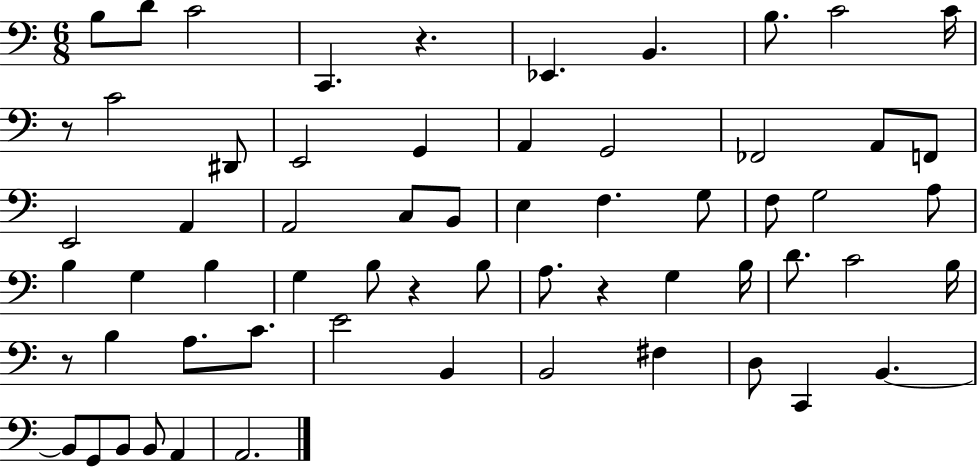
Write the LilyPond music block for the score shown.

{
  \clef bass
  \numericTimeSignature
  \time 6/8
  \key c \major
  b8 d'8 c'2 | c,4. r4. | ees,4. b,4. | b8. c'2 c'16 | \break r8 c'2 dis,8 | e,2 g,4 | a,4 g,2 | fes,2 a,8 f,8 | \break e,2 a,4 | a,2 c8 b,8 | e4 f4. g8 | f8 g2 a8 | \break b4 g4 b4 | g4 b8 r4 b8 | a8. r4 g4 b16 | d'8. c'2 b16 | \break r8 b4 a8. c'8. | e'2 b,4 | b,2 fis4 | d8 c,4 b,4.~ | \break b,8 g,8 b,8 b,8 a,4 | a,2. | \bar "|."
}